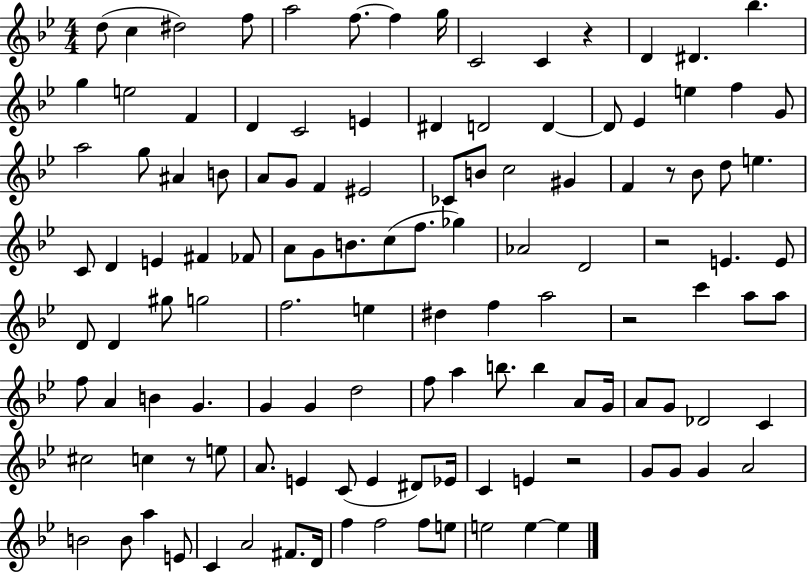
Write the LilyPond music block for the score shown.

{
  \clef treble
  \numericTimeSignature
  \time 4/4
  \key bes \major
  d''8( c''4 dis''2) f''8 | a''2 f''8.~ f''4 g''16 | c'2 c'4 r4 | d'4 dis'4. bes''4. | \break g''4 e''2 f'4 | d'4 c'2 e'4 | dis'4 d'2 d'4~ | d'8 ees'4 e''4 f''4 g'8 | \break a''2 g''8 ais'4 b'8 | a'8 g'8 f'4 eis'2 | ces'8 b'8 c''2 gis'4 | f'4 r8 bes'8 d''8 e''4. | \break c'8 d'4 e'4 fis'4 fes'8 | a'8 g'8 b'8. c''8( f''8. ges''4) | aes'2 d'2 | r2 e'4. e'8 | \break d'8 d'4 gis''8 g''2 | f''2. e''4 | dis''4 f''4 a''2 | r2 c'''4 a''8 a''8 | \break f''8 a'4 b'4 g'4. | g'4 g'4 d''2 | f''8 a''4 b''8. b''4 a'8 g'16 | a'8 g'8 des'2 c'4 | \break cis''2 c''4 r8 e''8 | a'8. e'4 c'8( e'4 dis'8) ees'16 | c'4 e'4 r2 | g'8 g'8 g'4 a'2 | \break b'2 b'8 a''4 e'8 | c'4 a'2 fis'8. d'16 | f''4 f''2 f''8 e''8 | e''2 e''4~ e''4 | \break \bar "|."
}